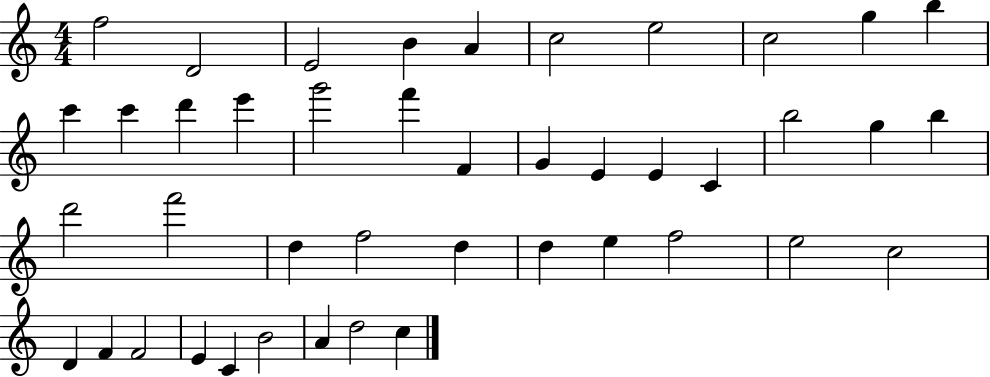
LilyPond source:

{
  \clef treble
  \numericTimeSignature
  \time 4/4
  \key c \major
  f''2 d'2 | e'2 b'4 a'4 | c''2 e''2 | c''2 g''4 b''4 | \break c'''4 c'''4 d'''4 e'''4 | g'''2 f'''4 f'4 | g'4 e'4 e'4 c'4 | b''2 g''4 b''4 | \break d'''2 f'''2 | d''4 f''2 d''4 | d''4 e''4 f''2 | e''2 c''2 | \break d'4 f'4 f'2 | e'4 c'4 b'2 | a'4 d''2 c''4 | \bar "|."
}